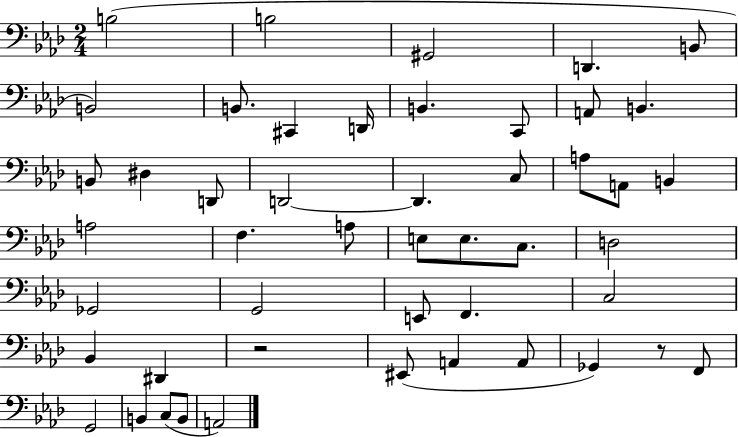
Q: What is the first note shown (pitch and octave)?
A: B3